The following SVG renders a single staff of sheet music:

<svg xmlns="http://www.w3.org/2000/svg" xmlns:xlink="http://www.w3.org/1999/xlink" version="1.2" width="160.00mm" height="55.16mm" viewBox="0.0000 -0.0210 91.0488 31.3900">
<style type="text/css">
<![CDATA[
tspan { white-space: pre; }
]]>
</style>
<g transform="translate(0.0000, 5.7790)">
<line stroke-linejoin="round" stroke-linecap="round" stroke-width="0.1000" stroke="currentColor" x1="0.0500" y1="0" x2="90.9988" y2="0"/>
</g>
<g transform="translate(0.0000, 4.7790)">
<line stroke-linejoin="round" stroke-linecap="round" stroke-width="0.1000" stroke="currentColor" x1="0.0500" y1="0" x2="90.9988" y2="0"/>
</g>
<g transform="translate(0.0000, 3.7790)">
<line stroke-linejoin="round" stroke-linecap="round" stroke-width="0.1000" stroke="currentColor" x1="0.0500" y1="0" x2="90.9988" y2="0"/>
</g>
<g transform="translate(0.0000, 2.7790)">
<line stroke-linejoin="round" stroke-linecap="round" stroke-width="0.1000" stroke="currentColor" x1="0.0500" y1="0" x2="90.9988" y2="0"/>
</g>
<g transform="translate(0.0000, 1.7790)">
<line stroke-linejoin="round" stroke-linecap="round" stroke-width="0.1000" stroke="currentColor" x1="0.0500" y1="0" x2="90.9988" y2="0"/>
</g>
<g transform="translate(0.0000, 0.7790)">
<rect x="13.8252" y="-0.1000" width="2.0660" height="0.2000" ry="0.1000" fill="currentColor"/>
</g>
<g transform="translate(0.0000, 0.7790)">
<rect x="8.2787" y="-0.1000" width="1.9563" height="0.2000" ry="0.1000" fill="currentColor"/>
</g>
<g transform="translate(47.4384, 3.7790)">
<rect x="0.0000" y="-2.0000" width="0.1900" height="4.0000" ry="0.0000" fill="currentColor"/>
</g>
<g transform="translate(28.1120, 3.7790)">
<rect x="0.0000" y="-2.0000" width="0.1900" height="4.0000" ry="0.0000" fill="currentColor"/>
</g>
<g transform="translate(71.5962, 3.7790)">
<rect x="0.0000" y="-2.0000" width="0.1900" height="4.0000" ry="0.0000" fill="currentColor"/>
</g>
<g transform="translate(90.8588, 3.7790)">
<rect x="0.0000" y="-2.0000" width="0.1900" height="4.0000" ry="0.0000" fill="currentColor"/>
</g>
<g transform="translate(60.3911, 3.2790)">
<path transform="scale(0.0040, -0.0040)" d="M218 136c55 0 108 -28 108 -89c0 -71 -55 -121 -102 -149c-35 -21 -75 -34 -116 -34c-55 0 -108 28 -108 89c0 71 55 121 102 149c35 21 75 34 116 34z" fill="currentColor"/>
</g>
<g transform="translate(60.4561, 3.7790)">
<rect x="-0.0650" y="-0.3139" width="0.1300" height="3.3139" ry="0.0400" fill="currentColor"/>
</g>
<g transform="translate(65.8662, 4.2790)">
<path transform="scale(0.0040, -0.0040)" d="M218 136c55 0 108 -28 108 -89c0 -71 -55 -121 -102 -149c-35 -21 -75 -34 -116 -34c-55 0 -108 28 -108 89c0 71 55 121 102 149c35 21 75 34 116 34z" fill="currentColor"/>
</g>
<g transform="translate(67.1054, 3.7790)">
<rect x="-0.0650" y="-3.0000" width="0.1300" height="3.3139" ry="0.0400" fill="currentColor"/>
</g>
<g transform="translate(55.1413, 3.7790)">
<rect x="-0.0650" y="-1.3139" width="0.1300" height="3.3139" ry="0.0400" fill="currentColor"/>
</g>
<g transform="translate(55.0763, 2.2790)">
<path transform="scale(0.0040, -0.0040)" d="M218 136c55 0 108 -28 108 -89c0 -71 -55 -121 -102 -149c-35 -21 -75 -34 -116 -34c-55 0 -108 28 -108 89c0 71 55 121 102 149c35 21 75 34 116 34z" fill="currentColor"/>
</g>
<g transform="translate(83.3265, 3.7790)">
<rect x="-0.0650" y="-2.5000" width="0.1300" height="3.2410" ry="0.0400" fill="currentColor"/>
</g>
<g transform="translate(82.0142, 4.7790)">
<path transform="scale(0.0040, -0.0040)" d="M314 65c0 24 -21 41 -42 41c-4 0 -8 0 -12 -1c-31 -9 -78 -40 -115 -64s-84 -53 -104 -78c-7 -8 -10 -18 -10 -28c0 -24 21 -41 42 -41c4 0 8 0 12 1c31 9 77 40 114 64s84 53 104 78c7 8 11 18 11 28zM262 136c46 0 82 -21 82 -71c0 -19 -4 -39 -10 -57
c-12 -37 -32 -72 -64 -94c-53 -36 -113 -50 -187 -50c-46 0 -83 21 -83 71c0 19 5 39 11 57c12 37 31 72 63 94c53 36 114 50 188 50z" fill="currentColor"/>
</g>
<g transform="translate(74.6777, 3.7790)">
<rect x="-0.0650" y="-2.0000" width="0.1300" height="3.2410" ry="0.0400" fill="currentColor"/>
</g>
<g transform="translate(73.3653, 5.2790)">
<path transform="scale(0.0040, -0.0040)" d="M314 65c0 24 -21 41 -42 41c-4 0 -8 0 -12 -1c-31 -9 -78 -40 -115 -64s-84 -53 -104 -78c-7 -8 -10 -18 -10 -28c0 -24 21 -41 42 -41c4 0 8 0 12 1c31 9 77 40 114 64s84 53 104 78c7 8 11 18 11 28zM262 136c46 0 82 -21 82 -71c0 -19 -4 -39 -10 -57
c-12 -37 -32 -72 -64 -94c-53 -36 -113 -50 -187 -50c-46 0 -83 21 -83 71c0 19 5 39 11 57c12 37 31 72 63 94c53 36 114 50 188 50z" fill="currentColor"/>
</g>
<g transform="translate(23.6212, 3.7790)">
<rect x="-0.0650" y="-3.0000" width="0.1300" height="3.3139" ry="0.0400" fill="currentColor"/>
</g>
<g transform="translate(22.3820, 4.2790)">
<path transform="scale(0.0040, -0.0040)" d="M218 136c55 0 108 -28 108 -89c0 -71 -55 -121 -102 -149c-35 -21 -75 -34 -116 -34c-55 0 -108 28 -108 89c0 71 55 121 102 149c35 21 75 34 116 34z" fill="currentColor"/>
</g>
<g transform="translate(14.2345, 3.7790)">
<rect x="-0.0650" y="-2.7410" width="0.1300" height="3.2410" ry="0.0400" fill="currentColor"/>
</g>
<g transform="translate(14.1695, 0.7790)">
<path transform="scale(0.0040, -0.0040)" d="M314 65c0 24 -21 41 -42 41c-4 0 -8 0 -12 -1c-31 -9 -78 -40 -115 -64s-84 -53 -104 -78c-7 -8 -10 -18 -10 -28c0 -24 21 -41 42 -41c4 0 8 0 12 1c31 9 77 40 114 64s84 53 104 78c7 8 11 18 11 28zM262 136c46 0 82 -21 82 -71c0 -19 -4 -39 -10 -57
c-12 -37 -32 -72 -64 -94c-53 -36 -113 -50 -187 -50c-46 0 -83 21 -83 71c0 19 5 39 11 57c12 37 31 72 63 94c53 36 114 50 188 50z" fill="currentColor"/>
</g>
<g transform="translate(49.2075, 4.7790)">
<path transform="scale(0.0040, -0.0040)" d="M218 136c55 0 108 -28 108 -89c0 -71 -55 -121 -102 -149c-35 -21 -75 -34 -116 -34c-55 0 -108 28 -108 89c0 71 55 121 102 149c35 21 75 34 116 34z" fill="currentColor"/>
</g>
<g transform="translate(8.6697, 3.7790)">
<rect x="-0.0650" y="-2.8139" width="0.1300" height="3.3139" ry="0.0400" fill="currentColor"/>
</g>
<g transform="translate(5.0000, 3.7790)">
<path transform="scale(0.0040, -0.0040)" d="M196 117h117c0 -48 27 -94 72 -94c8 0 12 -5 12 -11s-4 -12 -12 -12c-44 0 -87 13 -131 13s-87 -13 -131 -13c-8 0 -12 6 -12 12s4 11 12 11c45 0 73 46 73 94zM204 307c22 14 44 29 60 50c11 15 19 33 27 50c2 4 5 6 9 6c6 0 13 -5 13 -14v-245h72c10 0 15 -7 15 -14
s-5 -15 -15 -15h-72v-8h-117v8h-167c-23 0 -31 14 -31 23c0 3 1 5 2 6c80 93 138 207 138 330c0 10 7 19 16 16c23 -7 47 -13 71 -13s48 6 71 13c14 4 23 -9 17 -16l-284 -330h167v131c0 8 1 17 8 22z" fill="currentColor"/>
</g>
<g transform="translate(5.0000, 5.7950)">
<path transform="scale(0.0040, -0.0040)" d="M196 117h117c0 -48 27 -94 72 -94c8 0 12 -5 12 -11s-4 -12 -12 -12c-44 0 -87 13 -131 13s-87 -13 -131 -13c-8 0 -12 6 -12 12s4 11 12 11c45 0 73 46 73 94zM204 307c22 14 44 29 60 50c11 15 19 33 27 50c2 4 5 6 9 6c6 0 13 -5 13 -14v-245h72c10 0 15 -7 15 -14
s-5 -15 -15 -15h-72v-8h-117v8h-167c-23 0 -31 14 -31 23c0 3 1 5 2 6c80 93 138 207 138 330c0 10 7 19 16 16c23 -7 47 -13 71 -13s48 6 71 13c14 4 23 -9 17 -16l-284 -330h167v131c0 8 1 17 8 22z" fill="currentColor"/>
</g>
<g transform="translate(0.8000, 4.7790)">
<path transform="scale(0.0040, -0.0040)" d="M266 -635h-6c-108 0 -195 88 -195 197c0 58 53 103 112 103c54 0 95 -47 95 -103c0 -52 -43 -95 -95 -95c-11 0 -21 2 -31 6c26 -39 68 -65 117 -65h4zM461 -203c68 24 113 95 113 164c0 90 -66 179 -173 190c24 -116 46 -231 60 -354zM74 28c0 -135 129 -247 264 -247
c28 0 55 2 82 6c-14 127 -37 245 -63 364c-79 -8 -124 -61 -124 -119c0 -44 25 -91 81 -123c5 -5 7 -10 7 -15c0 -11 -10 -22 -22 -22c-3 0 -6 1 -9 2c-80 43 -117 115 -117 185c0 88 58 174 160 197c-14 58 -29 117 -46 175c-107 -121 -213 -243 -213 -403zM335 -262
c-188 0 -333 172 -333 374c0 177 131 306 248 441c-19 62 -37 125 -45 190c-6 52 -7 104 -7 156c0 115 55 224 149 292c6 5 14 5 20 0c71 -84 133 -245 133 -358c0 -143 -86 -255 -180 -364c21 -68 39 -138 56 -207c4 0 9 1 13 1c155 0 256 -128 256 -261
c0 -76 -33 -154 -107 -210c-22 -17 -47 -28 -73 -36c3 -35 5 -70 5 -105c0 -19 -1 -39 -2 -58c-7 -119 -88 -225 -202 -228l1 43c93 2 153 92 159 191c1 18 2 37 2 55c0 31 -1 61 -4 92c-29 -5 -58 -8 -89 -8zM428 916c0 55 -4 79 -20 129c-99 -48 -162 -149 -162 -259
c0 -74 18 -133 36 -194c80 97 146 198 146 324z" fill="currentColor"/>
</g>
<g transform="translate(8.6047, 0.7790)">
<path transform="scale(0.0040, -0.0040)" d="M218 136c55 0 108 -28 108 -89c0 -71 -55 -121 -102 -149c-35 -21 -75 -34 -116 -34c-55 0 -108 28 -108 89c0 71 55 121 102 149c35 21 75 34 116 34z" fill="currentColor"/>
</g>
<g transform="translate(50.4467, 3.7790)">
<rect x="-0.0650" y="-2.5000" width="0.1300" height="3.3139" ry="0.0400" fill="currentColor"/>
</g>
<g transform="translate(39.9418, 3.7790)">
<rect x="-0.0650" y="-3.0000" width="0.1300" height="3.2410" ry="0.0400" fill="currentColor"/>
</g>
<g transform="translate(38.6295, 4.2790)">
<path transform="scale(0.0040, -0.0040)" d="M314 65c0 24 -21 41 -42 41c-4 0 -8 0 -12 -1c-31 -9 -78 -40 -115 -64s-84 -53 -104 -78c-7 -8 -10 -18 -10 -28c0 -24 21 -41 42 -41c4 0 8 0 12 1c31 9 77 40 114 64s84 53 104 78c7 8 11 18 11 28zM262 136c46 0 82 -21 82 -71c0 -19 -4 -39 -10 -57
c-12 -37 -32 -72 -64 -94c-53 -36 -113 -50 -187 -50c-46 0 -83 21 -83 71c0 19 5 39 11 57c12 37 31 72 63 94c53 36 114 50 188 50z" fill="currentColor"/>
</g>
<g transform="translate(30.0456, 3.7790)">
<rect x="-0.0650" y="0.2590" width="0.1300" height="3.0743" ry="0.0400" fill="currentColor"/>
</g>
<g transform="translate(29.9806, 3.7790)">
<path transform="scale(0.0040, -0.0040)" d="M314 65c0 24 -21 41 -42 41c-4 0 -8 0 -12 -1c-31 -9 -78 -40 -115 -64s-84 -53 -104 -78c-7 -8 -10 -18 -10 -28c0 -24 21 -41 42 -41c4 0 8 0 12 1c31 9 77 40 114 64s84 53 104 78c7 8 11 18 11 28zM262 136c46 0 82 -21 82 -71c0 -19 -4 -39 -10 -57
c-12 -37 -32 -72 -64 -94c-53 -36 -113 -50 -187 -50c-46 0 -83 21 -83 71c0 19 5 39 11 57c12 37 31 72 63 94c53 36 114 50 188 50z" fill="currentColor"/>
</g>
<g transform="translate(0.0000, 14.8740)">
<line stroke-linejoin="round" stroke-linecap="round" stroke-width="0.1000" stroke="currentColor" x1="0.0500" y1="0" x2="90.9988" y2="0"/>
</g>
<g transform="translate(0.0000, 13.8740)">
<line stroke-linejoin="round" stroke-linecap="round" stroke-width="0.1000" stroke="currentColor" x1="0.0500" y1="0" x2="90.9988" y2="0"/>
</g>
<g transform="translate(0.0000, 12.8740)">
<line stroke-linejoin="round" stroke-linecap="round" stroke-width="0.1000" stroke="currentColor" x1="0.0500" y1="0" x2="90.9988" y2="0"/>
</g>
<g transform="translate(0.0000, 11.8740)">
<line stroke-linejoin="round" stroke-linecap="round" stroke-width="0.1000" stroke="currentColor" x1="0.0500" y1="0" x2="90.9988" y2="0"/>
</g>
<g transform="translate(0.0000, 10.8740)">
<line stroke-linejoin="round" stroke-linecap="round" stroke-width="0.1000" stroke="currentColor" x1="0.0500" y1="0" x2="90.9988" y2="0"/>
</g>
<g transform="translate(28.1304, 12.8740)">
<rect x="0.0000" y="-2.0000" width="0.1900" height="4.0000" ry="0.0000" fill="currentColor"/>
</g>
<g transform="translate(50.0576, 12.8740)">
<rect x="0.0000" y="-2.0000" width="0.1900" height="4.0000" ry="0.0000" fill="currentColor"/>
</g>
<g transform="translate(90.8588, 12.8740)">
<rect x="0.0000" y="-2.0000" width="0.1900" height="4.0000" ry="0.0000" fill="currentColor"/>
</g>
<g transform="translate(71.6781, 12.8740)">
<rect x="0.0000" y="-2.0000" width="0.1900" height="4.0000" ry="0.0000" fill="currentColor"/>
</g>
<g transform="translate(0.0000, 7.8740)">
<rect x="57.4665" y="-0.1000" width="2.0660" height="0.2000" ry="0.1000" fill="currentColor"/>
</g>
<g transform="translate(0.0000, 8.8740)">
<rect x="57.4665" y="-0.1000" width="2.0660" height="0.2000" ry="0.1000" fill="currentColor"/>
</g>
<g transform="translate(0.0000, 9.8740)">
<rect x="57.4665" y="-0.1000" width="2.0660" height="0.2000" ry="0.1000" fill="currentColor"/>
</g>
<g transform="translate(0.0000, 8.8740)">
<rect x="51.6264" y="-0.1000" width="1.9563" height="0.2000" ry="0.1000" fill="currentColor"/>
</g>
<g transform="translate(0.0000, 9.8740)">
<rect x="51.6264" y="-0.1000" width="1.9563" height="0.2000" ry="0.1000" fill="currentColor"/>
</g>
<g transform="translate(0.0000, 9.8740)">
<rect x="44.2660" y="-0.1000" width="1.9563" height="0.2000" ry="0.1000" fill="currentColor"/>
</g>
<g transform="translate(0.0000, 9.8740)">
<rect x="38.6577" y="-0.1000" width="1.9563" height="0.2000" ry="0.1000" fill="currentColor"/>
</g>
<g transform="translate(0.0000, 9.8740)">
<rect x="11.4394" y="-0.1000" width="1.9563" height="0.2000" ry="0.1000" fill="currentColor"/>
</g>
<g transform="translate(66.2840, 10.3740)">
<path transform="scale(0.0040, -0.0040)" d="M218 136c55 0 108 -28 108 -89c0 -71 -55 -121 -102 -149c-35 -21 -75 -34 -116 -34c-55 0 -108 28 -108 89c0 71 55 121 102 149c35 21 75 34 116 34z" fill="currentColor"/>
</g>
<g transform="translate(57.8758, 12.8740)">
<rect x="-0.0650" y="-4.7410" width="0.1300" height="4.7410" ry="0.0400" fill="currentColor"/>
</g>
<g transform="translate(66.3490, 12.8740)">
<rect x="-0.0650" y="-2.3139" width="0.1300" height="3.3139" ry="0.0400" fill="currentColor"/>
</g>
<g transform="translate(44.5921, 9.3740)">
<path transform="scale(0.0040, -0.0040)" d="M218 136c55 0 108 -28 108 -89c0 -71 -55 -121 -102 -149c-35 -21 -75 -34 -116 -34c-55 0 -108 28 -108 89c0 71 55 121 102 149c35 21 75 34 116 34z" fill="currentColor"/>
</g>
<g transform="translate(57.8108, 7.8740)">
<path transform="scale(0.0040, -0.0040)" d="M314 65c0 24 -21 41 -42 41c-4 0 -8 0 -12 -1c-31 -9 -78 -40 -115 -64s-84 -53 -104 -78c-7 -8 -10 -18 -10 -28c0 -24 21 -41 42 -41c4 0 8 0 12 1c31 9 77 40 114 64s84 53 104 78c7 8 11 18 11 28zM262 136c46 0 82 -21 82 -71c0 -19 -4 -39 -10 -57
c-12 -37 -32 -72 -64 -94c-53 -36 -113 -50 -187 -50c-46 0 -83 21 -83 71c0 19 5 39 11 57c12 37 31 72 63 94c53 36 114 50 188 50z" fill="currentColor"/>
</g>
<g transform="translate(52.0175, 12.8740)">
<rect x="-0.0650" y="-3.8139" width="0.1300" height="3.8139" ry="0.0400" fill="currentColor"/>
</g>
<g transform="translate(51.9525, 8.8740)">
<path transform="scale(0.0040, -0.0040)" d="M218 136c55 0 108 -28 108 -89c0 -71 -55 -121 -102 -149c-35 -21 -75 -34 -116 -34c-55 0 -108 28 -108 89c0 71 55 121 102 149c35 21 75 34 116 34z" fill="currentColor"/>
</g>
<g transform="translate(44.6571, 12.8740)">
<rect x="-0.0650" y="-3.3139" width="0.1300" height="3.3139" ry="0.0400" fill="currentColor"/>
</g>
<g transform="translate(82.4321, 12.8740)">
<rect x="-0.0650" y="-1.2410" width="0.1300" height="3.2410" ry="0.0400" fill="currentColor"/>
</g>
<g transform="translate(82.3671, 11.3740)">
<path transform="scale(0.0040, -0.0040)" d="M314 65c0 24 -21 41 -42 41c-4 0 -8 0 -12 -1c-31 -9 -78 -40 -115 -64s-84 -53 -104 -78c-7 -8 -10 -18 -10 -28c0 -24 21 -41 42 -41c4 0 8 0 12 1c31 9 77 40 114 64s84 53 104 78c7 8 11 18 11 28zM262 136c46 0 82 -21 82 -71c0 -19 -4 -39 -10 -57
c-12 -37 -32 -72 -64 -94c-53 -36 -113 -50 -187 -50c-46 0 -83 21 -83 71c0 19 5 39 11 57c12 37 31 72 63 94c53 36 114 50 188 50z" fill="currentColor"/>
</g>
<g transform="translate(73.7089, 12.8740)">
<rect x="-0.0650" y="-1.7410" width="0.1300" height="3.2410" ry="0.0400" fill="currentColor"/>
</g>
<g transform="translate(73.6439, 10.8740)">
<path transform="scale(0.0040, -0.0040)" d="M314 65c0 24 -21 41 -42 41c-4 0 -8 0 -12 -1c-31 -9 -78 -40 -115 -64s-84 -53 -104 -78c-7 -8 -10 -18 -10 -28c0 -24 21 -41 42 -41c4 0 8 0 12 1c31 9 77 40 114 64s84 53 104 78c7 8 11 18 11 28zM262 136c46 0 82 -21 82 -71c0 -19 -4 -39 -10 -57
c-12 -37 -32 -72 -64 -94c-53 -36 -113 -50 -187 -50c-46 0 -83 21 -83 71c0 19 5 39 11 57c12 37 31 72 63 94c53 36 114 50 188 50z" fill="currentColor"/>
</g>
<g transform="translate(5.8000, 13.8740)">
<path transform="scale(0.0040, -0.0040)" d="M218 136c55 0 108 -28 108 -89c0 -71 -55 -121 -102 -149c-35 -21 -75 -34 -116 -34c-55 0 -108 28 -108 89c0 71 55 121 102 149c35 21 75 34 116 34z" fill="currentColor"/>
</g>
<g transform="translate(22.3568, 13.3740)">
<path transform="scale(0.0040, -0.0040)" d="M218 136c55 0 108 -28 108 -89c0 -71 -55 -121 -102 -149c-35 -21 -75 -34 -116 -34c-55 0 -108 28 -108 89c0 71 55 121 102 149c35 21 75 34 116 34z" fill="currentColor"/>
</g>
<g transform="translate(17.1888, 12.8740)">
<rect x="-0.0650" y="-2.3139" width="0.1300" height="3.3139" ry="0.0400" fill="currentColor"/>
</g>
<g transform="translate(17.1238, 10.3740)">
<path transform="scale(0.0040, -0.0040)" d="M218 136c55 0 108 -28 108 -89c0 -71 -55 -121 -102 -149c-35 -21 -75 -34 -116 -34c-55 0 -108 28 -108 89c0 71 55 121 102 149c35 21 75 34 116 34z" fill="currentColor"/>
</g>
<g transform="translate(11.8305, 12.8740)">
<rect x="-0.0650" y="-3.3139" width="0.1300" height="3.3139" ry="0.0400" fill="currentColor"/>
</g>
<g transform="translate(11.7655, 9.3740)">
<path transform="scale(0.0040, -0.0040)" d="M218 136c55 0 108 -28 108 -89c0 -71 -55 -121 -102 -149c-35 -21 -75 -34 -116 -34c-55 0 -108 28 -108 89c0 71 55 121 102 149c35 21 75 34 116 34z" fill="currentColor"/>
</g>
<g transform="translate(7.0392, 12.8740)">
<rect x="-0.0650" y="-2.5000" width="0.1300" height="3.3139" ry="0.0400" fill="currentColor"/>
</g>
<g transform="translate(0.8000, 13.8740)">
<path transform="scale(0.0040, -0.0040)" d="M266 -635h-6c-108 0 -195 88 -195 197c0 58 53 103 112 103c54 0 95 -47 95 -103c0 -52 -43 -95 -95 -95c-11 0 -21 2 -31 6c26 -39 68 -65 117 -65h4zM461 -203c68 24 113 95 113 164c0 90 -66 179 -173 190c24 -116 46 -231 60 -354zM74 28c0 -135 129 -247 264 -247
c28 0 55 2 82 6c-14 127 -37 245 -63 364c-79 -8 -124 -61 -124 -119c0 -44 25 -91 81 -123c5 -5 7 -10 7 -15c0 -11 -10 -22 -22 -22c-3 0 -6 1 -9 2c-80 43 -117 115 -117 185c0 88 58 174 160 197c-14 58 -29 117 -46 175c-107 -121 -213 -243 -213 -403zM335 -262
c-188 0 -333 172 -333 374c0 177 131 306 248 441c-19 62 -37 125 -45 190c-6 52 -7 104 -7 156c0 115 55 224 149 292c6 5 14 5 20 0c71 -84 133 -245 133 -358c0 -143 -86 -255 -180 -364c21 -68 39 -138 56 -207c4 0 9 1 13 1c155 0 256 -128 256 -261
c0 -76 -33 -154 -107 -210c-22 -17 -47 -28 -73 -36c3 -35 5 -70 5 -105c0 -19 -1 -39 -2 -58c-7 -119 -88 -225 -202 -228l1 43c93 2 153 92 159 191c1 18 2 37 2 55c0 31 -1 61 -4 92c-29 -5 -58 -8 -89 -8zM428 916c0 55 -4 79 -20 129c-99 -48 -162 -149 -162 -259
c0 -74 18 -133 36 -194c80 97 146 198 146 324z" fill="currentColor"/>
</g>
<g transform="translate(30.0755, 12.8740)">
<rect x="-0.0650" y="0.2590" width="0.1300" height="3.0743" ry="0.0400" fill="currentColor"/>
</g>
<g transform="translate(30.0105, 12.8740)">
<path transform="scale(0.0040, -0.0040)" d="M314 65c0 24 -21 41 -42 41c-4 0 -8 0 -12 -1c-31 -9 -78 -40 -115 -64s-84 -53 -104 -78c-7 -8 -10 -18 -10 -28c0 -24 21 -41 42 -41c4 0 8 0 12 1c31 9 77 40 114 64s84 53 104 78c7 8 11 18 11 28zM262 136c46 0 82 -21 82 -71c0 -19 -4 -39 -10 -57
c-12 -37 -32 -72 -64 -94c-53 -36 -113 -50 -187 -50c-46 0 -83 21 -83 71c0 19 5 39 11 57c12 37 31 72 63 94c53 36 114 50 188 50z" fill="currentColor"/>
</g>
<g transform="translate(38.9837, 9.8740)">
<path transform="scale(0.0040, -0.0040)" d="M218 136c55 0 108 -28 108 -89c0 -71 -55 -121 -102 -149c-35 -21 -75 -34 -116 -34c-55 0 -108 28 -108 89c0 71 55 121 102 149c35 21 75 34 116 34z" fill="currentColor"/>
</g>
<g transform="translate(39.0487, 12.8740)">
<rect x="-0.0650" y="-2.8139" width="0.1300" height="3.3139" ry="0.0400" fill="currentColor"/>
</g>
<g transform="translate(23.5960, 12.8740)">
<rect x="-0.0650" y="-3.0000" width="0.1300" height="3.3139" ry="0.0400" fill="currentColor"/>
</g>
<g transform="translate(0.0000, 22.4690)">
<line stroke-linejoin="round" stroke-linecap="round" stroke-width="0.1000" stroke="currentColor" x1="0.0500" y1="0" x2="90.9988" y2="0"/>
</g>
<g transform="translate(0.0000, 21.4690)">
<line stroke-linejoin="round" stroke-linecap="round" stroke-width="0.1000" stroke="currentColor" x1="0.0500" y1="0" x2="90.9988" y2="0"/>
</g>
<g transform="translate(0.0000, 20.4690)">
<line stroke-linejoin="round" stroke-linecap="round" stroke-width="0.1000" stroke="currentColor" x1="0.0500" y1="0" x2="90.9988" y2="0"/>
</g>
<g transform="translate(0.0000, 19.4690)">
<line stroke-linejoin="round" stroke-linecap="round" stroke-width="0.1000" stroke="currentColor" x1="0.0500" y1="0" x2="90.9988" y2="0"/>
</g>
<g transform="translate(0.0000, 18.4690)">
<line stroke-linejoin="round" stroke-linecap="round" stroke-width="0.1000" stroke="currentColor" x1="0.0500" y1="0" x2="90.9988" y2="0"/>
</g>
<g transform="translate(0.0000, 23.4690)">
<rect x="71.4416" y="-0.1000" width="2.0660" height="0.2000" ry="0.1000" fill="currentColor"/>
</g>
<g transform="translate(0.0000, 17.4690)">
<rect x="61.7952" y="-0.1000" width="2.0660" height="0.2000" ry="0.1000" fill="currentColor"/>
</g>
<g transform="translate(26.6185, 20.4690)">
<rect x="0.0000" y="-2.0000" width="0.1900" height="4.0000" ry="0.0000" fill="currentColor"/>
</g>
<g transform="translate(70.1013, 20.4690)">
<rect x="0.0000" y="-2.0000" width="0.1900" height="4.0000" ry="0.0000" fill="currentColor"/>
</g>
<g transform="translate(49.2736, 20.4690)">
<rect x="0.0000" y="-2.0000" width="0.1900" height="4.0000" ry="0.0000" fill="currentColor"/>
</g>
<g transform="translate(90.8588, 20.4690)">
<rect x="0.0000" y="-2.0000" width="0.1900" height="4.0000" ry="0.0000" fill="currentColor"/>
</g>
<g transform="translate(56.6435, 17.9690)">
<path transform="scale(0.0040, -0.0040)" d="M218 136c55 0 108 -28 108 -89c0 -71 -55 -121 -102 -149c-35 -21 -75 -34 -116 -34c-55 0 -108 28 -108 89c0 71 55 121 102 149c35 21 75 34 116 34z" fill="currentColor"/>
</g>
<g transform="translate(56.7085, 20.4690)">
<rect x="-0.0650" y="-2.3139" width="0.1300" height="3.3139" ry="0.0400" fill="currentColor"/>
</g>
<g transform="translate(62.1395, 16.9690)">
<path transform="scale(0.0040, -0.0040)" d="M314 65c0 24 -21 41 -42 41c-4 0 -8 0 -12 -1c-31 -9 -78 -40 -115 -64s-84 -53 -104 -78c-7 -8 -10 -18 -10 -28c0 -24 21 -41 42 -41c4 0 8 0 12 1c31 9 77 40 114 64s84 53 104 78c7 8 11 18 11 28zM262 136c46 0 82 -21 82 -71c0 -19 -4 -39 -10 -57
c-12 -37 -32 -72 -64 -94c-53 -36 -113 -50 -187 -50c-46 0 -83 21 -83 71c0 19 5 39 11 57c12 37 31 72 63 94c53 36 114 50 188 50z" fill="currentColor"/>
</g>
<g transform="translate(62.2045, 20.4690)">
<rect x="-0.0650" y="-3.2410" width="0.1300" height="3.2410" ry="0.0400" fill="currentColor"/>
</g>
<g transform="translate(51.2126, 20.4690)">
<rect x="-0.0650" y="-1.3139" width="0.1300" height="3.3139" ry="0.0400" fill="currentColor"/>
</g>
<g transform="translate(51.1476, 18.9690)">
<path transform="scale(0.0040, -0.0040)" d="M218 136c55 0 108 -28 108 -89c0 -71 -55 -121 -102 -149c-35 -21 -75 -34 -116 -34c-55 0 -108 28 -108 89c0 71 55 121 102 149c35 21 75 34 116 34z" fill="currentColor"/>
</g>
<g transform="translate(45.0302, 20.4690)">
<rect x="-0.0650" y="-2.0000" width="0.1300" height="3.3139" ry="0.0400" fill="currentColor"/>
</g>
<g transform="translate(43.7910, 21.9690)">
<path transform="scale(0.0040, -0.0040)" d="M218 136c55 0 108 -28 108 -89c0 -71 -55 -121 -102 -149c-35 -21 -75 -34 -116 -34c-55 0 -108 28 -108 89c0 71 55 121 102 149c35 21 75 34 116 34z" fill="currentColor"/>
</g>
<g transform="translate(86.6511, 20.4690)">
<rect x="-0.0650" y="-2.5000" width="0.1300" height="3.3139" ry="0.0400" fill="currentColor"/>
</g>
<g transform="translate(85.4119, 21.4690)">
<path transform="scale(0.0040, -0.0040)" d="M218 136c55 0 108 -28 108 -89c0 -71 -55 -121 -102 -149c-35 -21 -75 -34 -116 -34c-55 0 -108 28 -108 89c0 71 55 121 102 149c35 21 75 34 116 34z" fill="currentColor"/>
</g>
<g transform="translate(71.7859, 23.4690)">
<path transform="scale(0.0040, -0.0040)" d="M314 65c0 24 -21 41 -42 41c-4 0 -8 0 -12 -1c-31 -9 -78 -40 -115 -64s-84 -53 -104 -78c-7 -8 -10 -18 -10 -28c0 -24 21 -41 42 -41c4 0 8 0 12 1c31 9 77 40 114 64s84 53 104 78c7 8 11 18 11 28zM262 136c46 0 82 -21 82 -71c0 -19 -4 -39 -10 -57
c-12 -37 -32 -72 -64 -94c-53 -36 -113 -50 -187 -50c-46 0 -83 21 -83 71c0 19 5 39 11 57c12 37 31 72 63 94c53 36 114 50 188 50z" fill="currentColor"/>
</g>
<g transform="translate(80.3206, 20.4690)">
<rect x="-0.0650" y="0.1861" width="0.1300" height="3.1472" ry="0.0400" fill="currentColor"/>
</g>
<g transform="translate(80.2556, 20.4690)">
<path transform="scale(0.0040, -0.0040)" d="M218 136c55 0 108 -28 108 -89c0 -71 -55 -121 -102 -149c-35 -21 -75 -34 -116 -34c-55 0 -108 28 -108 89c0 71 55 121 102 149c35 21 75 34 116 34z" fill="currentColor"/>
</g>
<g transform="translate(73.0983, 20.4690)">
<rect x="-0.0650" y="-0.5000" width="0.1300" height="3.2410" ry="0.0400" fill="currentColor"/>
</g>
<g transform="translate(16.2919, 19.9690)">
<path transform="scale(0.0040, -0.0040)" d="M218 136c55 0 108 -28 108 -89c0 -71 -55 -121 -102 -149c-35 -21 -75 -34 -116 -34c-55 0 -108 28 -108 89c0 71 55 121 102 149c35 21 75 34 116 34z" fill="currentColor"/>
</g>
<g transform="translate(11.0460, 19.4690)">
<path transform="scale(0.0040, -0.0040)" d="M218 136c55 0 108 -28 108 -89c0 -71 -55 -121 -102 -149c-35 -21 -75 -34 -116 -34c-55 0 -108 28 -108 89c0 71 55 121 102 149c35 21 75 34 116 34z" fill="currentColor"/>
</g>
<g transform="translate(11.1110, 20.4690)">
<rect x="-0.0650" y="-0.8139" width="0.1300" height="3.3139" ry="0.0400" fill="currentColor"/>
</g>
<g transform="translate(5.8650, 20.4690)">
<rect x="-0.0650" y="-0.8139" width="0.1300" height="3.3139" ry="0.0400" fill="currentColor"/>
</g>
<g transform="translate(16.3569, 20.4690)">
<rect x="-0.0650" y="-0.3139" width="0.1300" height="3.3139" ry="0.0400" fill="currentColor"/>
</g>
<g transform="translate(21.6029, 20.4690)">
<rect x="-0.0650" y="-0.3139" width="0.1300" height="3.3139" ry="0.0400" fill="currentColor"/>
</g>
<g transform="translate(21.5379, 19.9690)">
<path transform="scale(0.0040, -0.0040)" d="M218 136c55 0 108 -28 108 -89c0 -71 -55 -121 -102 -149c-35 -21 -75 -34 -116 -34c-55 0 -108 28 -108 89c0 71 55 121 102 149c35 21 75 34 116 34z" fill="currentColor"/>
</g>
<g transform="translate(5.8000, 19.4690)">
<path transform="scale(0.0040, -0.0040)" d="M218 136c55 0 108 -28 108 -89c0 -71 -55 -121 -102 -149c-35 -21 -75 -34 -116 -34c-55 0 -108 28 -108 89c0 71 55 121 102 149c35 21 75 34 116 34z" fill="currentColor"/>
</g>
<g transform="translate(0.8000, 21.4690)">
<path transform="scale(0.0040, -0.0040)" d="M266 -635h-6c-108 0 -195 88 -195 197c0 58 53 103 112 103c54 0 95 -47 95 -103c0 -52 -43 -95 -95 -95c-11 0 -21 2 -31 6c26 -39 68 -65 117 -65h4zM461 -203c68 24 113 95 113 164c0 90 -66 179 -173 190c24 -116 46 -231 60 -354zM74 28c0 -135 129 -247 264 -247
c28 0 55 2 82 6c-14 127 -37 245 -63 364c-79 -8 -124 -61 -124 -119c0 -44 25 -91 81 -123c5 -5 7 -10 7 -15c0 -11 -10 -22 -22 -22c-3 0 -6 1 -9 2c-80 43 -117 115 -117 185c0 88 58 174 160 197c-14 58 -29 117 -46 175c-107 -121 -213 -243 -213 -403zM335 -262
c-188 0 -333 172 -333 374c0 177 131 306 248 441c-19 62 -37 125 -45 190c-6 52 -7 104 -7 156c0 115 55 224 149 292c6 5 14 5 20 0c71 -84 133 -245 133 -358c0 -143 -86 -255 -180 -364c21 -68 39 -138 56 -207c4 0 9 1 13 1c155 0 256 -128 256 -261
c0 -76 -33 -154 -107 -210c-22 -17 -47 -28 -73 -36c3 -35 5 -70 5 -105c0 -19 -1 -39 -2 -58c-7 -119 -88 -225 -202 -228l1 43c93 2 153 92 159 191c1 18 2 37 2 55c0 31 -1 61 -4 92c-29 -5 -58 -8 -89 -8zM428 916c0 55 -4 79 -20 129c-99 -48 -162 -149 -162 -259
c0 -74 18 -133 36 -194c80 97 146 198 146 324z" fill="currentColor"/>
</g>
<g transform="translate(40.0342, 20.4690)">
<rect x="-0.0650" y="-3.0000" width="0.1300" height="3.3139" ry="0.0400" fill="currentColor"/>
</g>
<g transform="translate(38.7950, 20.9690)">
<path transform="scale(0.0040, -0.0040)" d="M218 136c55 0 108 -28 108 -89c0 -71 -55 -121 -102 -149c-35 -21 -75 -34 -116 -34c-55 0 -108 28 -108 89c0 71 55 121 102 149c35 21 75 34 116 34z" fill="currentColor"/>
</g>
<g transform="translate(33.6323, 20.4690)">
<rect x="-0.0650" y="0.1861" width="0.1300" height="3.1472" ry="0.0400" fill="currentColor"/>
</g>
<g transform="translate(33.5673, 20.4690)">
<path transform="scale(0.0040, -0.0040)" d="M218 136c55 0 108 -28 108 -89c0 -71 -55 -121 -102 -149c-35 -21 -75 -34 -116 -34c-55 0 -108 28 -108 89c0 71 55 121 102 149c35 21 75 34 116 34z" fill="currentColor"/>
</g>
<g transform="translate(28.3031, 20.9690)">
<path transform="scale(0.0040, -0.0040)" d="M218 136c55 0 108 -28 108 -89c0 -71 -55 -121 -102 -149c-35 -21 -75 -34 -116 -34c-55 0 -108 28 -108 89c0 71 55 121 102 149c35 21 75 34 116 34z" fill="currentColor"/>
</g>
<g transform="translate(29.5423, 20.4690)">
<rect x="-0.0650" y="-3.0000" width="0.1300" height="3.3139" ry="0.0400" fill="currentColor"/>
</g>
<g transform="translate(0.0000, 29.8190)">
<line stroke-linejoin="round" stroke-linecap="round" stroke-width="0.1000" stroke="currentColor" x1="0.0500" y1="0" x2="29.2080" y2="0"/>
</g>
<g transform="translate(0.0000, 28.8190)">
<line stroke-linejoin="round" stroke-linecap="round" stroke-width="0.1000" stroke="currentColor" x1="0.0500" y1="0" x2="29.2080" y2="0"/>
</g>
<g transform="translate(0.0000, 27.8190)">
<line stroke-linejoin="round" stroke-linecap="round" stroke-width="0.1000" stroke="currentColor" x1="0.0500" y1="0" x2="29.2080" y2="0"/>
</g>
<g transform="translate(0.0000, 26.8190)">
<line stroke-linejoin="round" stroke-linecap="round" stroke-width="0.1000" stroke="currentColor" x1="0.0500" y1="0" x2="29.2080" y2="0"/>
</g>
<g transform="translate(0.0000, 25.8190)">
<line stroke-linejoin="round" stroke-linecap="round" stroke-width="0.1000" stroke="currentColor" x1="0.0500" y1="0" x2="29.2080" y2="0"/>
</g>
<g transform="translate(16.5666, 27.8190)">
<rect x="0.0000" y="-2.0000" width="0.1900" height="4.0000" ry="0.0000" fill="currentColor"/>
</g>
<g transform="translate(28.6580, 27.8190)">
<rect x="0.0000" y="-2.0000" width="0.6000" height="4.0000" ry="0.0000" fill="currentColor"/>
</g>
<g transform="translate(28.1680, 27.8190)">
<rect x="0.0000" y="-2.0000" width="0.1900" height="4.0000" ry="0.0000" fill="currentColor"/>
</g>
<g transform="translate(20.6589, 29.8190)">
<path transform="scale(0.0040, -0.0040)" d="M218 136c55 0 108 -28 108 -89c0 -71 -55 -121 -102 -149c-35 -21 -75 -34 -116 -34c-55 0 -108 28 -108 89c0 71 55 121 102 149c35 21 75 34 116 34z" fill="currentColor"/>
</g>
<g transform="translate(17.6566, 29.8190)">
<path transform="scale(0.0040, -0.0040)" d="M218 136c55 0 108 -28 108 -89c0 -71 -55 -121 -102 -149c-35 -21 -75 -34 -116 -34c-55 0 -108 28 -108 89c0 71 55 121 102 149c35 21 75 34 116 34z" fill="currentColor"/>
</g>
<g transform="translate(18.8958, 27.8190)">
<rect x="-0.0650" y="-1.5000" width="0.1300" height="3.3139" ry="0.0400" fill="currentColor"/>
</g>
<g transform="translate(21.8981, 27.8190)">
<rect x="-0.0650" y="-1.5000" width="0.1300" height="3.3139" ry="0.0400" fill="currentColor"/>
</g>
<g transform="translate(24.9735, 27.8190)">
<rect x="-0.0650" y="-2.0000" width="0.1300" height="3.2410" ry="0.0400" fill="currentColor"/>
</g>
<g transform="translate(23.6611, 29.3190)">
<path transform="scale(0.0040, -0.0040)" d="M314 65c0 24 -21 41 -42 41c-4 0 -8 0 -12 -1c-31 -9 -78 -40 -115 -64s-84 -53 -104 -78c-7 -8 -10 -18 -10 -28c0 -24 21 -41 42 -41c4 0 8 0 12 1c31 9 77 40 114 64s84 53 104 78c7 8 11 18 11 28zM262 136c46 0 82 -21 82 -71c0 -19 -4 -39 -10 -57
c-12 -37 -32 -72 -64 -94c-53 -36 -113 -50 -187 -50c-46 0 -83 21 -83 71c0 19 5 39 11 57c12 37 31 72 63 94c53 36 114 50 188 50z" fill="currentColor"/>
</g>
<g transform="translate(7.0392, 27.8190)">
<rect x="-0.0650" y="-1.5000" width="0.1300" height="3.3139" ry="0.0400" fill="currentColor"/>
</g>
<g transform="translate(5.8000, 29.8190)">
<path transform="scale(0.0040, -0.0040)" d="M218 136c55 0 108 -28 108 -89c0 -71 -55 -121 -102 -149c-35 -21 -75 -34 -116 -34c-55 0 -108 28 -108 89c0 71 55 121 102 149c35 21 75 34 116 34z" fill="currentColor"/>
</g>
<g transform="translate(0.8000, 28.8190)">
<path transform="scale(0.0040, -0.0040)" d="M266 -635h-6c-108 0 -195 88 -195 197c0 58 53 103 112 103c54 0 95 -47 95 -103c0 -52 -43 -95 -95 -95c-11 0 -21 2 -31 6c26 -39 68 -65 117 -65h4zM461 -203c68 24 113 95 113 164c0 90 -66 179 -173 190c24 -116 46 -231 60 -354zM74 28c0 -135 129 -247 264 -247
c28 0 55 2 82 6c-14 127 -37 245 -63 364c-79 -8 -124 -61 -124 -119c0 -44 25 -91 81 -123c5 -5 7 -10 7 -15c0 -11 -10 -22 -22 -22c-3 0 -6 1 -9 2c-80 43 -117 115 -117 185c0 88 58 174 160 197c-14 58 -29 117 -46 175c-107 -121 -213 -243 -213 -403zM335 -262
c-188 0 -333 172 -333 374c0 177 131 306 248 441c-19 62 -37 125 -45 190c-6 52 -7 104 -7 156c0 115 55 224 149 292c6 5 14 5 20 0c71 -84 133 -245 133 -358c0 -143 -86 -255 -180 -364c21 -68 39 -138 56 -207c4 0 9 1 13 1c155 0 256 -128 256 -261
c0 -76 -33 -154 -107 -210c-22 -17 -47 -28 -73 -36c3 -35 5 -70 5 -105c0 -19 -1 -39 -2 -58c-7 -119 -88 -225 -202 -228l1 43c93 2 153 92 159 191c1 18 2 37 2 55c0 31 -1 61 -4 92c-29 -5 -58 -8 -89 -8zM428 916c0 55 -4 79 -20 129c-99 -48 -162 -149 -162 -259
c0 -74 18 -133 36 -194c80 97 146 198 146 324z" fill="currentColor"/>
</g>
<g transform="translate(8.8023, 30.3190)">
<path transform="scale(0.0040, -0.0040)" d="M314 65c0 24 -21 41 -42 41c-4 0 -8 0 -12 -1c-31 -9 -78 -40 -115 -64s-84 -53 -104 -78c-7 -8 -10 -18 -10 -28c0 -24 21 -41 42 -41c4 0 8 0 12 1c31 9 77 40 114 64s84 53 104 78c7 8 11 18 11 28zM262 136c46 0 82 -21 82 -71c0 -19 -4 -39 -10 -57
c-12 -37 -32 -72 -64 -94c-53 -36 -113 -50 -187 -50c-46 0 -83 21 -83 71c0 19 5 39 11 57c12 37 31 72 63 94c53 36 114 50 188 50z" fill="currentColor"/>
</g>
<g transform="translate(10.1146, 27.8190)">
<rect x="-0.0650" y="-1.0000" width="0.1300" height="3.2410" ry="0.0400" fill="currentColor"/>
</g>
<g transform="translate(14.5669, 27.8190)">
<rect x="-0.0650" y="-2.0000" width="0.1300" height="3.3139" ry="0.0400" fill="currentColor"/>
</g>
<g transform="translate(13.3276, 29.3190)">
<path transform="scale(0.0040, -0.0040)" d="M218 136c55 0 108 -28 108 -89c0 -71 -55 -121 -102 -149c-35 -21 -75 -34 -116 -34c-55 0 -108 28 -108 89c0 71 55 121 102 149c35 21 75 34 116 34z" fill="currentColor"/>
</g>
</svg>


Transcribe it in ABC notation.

X:1
T:
M:4/4
L:1/8
K:C
a2 a4 A2 | B4 A4 | G2 e2 c2 A2 | F4 G4 |
G2 b2 g2 A2 | B4 a2 b2 | c'2 e'4 g2 | f4 e4 |
d2 d2 c2 c2 | A2 B2 A2 F2 | e2 g2 b4 | C4 B2 G2 |
E2 D4 F2 | E2 E2 F4 |]